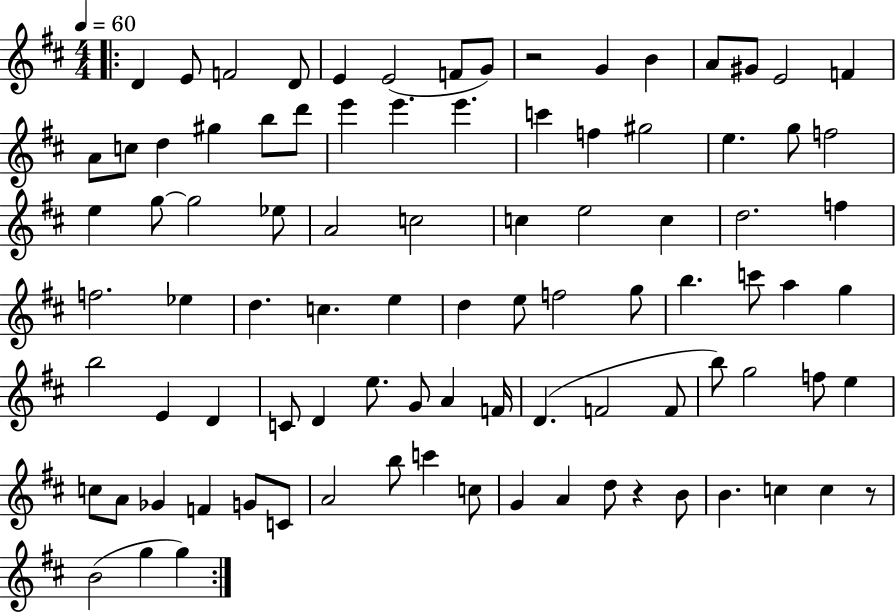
D4/q E4/e F4/h D4/e E4/q E4/h F4/e G4/e R/h G4/q B4/q A4/e G#4/e E4/h F4/q A4/e C5/e D5/q G#5/q B5/e D6/e E6/q E6/q. E6/q. C6/q F5/q G#5/h E5/q. G5/e F5/h E5/q G5/e G5/h Eb5/e A4/h C5/h C5/q E5/h C5/q D5/h. F5/q F5/h. Eb5/q D5/q. C5/q. E5/q D5/q E5/e F5/h G5/e B5/q. C6/e A5/q G5/q B5/h E4/q D4/q C4/e D4/q E5/e. G4/e A4/q F4/s D4/q. F4/h F4/e B5/e G5/h F5/e E5/q C5/e A4/e Gb4/q F4/q G4/e C4/e A4/h B5/e C6/q C5/e G4/q A4/q D5/e R/q B4/e B4/q. C5/q C5/q R/e B4/h G5/q G5/q